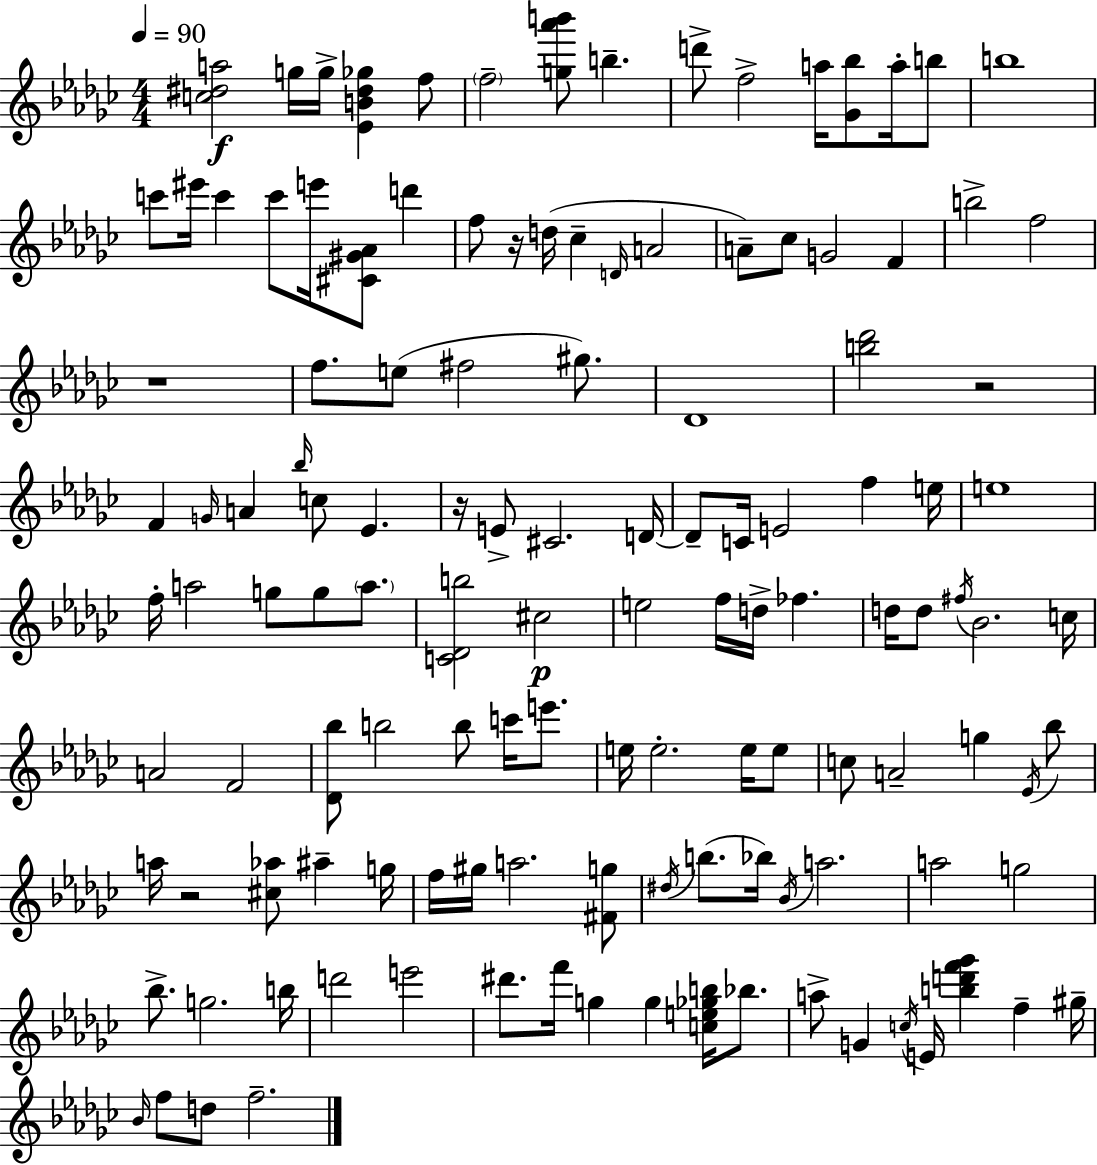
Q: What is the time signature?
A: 4/4